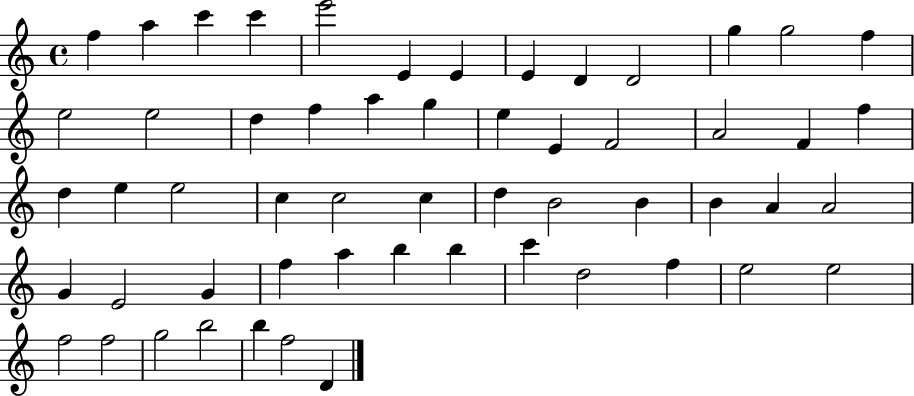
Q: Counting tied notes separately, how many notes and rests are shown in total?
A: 56